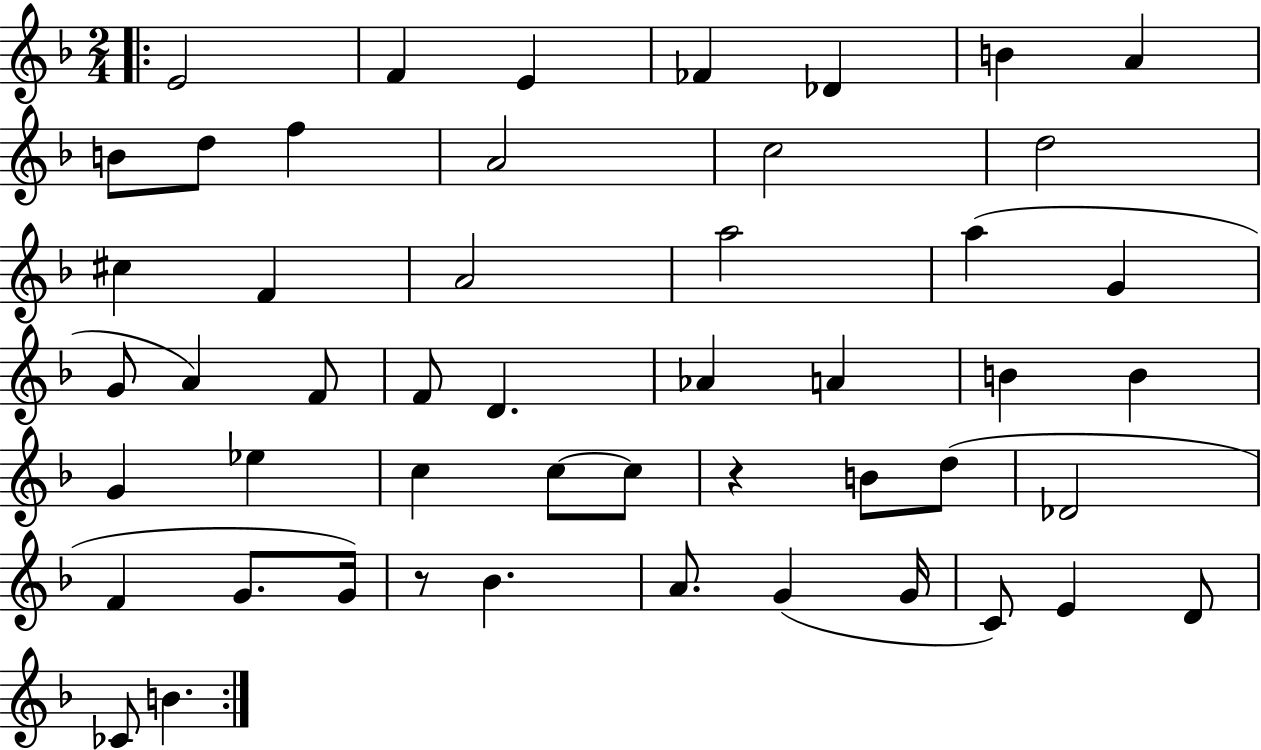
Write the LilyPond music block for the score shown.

{
  \clef treble
  \numericTimeSignature
  \time 2/4
  \key f \major
  \repeat volta 2 { \bar ".|:" e'2 | f'4 e'4 | fes'4 des'4 | b'4 a'4 | \break b'8 d''8 f''4 | a'2 | c''2 | d''2 | \break cis''4 f'4 | a'2 | a''2 | a''4( g'4 | \break g'8 a'4) f'8 | f'8 d'4. | aes'4 a'4 | b'4 b'4 | \break g'4 ees''4 | c''4 c''8~ c''8 | r4 b'8 d''8( | des'2 | \break f'4 g'8. g'16) | r8 bes'4. | a'8. g'4( g'16 | c'8) e'4 d'8 | \break ces'8 b'4. | }
}